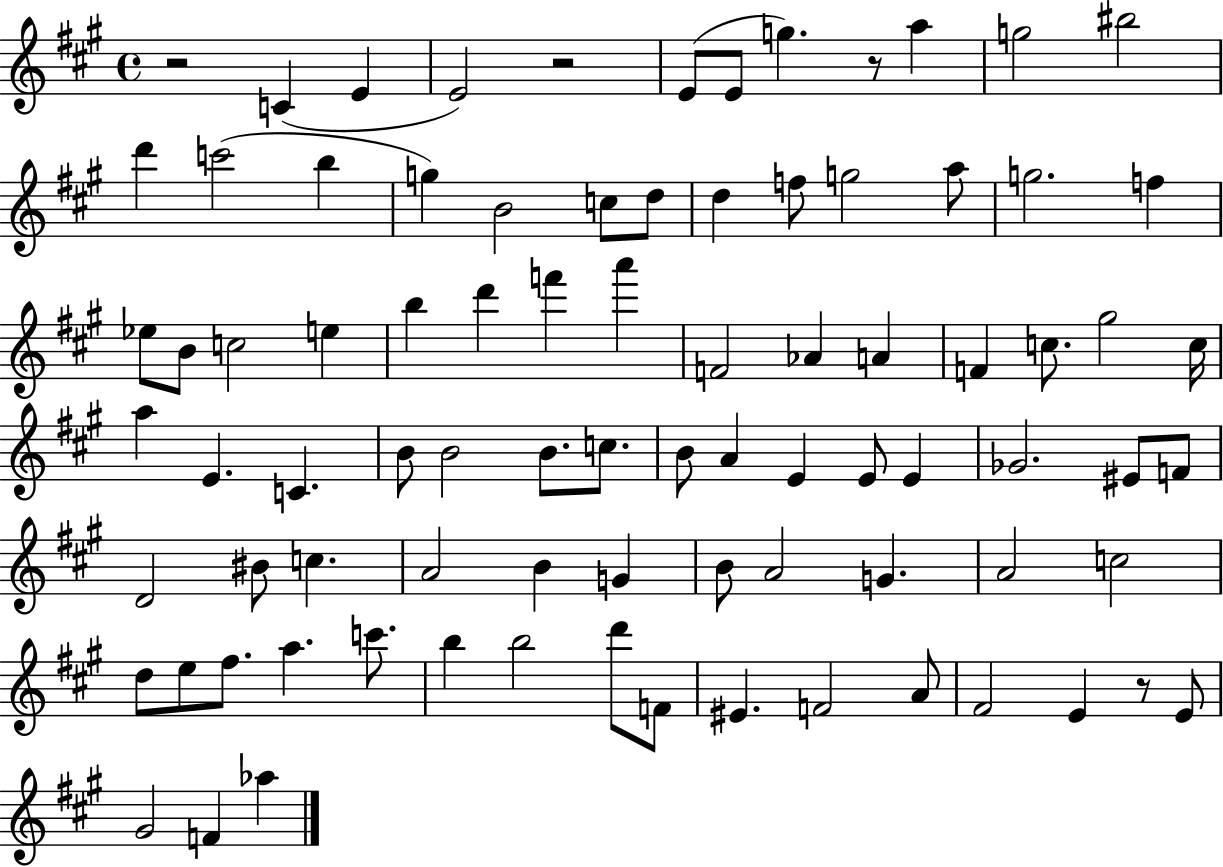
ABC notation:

X:1
T:
M:C
L:1/8
K:A
z4 (=C2 E2 | E4) z4 | (E E =g3) z a2 | =g4 ^b4 |
d'2 (=c'4 b2 | =g2) B4 =c d | d2 =f =g4 a | =g6 =f2 |
_e B =c4 =e2 | b2 d'2 =f'2 a'2 | =F4 _A2 =A2 | =F2 =c3/2 g4 =c/2 |
a2 E3 =C3 | B B4 B3/2 =c3/2 | B A2 E2 E E2 | _G6 ^E =F |
D4 ^B =c3 | A4 B2 =G2 | B A4 =G3 | A4 =c4 |
d e f3/2 a3 =c'3/2 | b2 b4 d' =F | ^E3 =F4 A | F4 E2 z E |
G4 =F2 _a2 |]